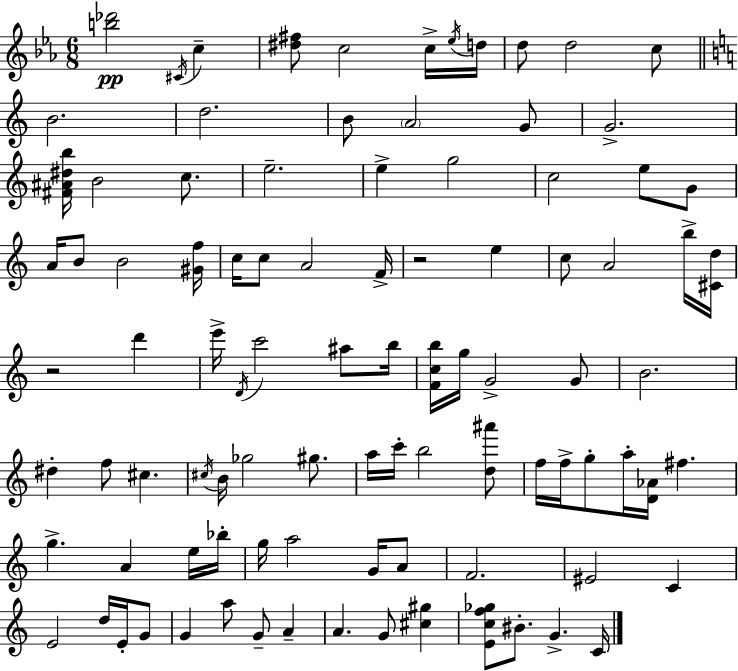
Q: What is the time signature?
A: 6/8